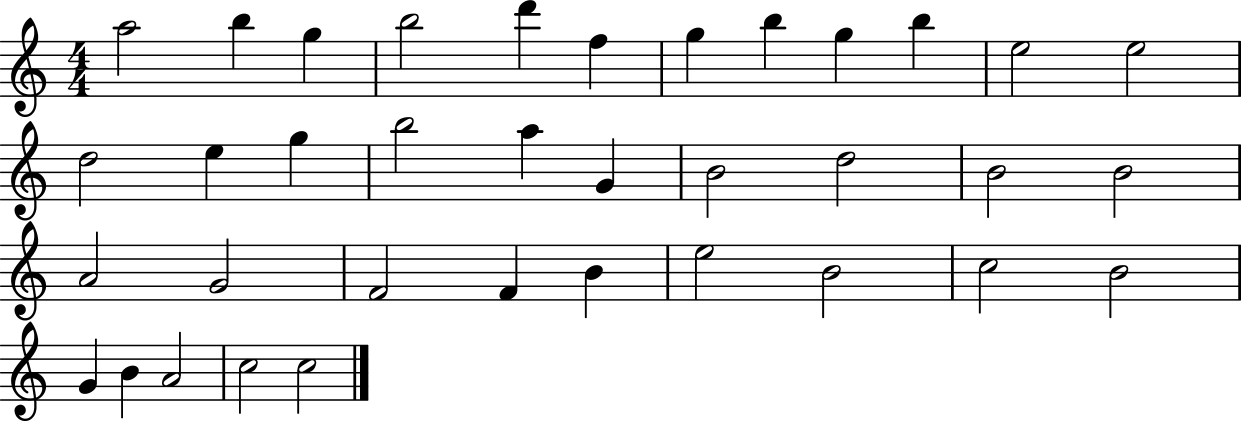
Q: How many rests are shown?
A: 0